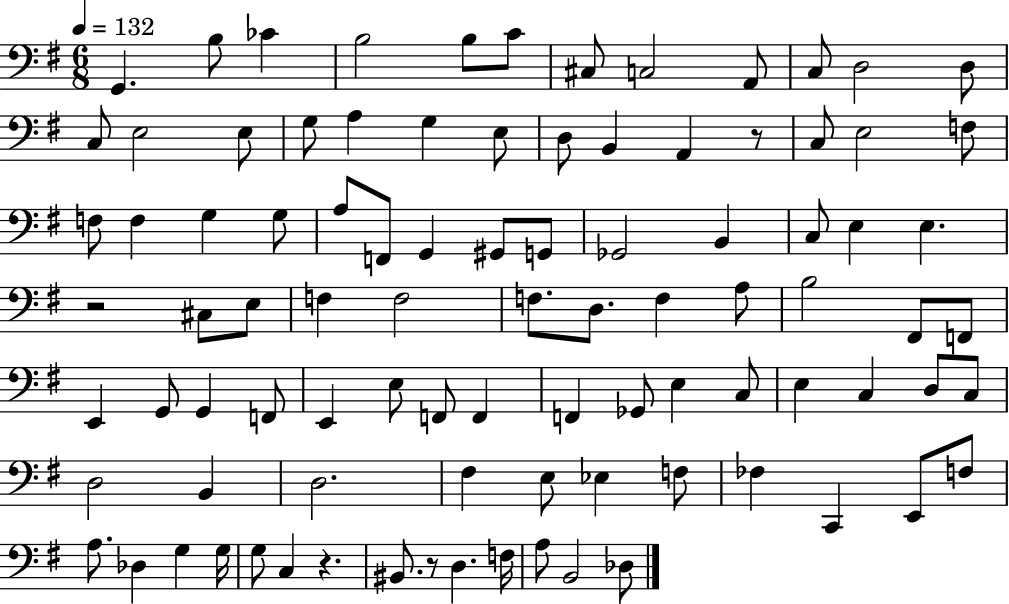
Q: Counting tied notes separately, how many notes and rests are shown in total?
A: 93